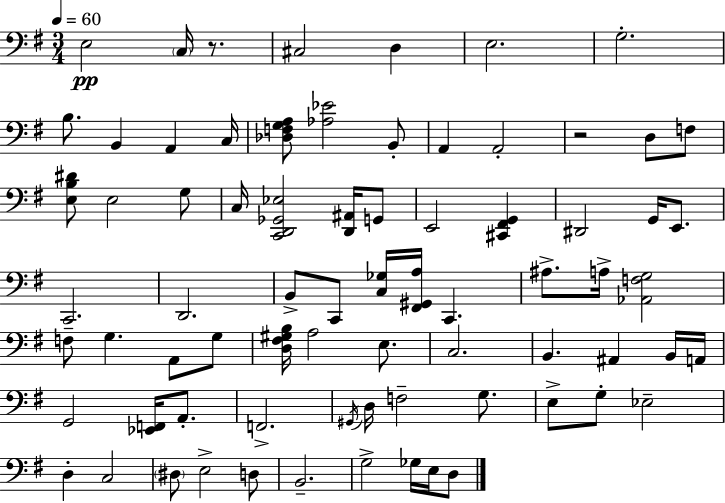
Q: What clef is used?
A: bass